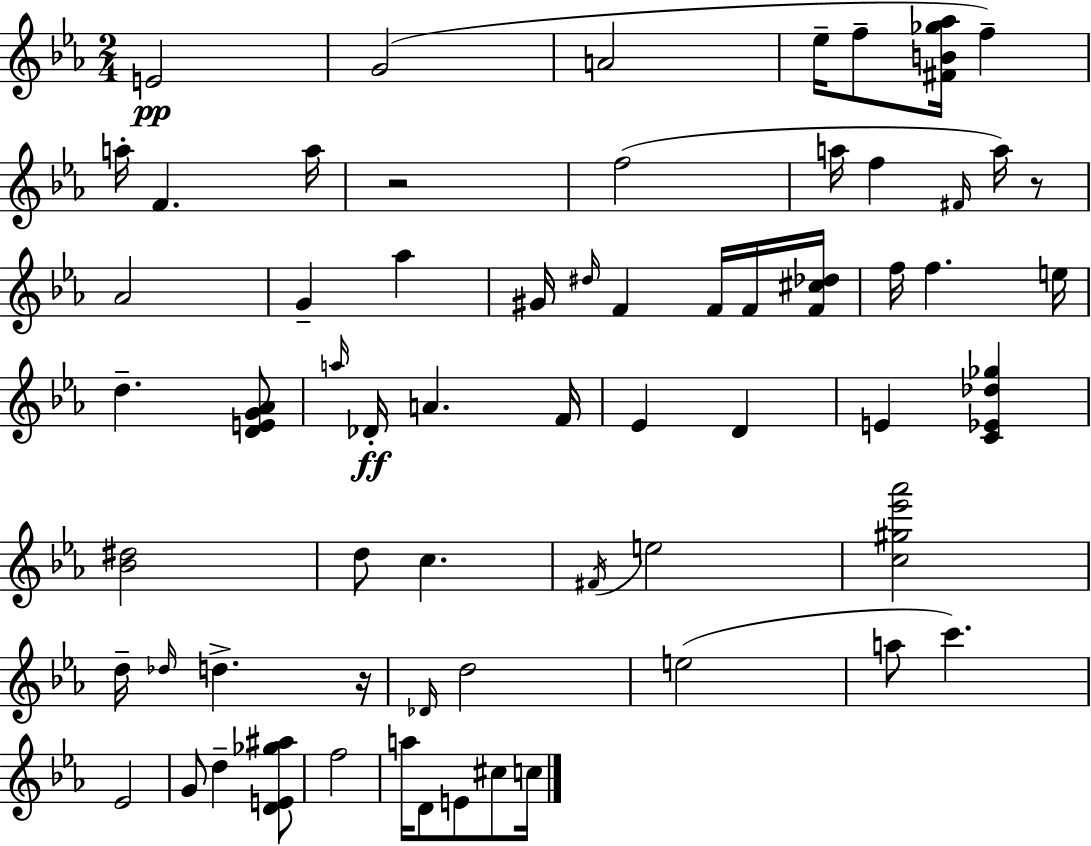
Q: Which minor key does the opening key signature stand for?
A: C minor